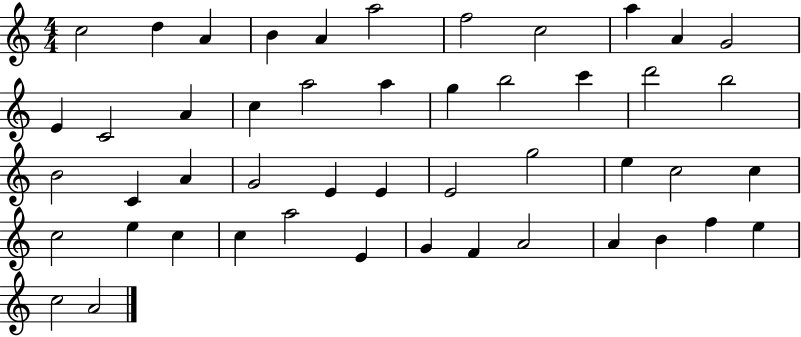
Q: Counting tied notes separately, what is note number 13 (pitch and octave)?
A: C4